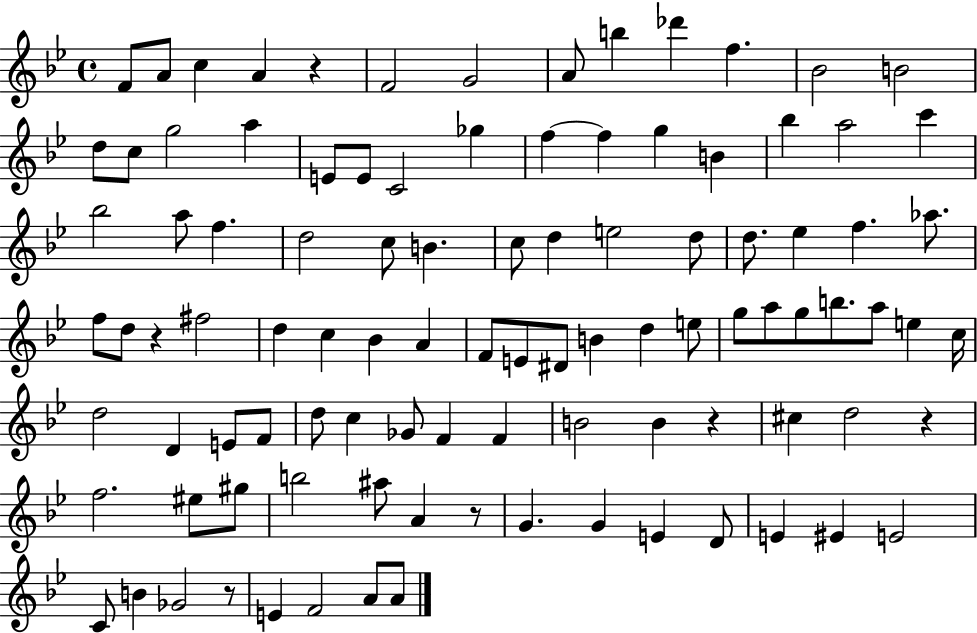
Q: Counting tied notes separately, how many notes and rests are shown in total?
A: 100